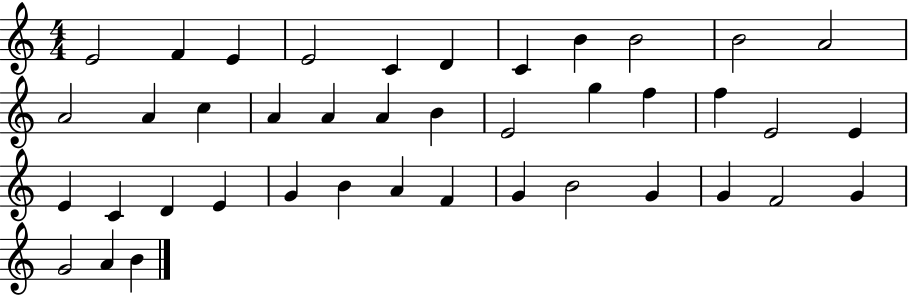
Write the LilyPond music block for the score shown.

{
  \clef treble
  \numericTimeSignature
  \time 4/4
  \key c \major
  e'2 f'4 e'4 | e'2 c'4 d'4 | c'4 b'4 b'2 | b'2 a'2 | \break a'2 a'4 c''4 | a'4 a'4 a'4 b'4 | e'2 g''4 f''4 | f''4 e'2 e'4 | \break e'4 c'4 d'4 e'4 | g'4 b'4 a'4 f'4 | g'4 b'2 g'4 | g'4 f'2 g'4 | \break g'2 a'4 b'4 | \bar "|."
}